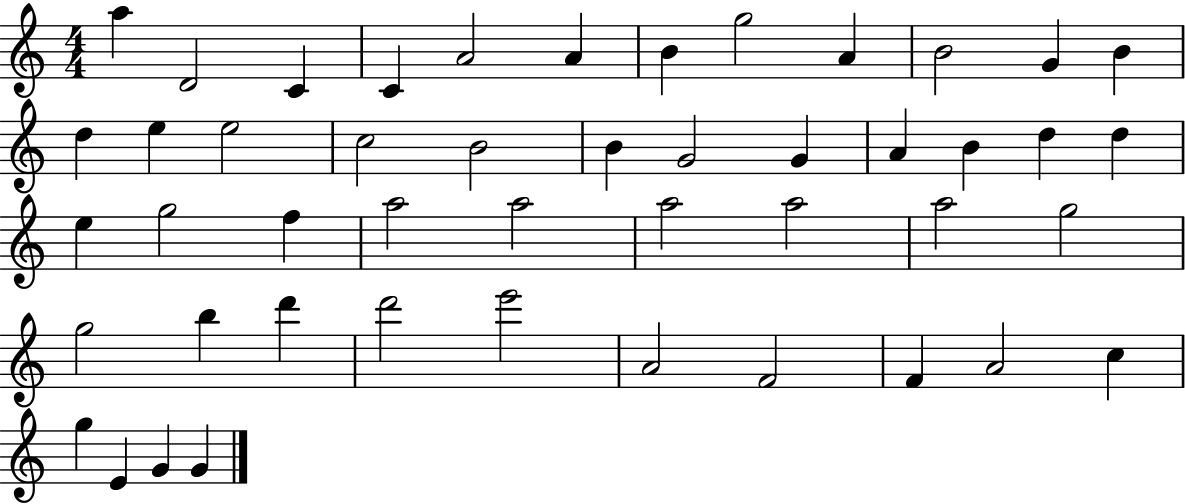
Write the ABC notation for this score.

X:1
T:
M:4/4
L:1/8
K:C
a2 D4 C2 | C2 A4 A2 | B2 g4 A2 | B4 G2 B2 |
d2 e2 e4 | c4 B4 | B2 G4 G2 | A2 B2 d2 d2 |
e2 g4 f2 | a4 a4 | a4 a4 | a4 g4 |
g4 b2 d'2 | d'4 e'4 | A4 F4 | F2 A4 c2 |
g2 E2 G2 G2 |]